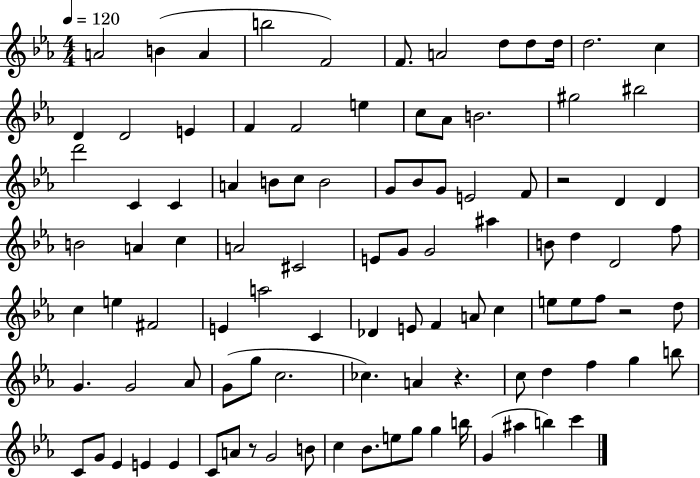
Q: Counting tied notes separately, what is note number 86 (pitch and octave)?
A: G4